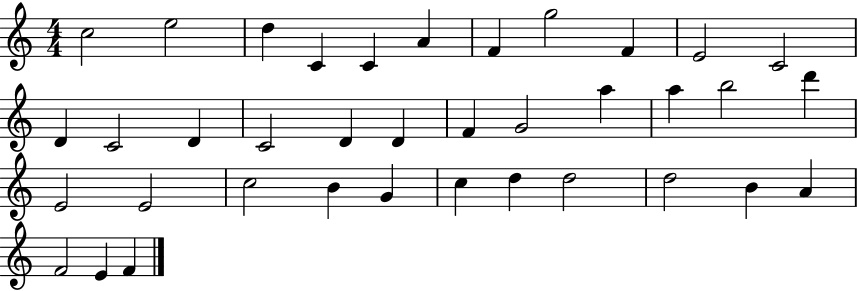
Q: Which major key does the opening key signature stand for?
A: C major